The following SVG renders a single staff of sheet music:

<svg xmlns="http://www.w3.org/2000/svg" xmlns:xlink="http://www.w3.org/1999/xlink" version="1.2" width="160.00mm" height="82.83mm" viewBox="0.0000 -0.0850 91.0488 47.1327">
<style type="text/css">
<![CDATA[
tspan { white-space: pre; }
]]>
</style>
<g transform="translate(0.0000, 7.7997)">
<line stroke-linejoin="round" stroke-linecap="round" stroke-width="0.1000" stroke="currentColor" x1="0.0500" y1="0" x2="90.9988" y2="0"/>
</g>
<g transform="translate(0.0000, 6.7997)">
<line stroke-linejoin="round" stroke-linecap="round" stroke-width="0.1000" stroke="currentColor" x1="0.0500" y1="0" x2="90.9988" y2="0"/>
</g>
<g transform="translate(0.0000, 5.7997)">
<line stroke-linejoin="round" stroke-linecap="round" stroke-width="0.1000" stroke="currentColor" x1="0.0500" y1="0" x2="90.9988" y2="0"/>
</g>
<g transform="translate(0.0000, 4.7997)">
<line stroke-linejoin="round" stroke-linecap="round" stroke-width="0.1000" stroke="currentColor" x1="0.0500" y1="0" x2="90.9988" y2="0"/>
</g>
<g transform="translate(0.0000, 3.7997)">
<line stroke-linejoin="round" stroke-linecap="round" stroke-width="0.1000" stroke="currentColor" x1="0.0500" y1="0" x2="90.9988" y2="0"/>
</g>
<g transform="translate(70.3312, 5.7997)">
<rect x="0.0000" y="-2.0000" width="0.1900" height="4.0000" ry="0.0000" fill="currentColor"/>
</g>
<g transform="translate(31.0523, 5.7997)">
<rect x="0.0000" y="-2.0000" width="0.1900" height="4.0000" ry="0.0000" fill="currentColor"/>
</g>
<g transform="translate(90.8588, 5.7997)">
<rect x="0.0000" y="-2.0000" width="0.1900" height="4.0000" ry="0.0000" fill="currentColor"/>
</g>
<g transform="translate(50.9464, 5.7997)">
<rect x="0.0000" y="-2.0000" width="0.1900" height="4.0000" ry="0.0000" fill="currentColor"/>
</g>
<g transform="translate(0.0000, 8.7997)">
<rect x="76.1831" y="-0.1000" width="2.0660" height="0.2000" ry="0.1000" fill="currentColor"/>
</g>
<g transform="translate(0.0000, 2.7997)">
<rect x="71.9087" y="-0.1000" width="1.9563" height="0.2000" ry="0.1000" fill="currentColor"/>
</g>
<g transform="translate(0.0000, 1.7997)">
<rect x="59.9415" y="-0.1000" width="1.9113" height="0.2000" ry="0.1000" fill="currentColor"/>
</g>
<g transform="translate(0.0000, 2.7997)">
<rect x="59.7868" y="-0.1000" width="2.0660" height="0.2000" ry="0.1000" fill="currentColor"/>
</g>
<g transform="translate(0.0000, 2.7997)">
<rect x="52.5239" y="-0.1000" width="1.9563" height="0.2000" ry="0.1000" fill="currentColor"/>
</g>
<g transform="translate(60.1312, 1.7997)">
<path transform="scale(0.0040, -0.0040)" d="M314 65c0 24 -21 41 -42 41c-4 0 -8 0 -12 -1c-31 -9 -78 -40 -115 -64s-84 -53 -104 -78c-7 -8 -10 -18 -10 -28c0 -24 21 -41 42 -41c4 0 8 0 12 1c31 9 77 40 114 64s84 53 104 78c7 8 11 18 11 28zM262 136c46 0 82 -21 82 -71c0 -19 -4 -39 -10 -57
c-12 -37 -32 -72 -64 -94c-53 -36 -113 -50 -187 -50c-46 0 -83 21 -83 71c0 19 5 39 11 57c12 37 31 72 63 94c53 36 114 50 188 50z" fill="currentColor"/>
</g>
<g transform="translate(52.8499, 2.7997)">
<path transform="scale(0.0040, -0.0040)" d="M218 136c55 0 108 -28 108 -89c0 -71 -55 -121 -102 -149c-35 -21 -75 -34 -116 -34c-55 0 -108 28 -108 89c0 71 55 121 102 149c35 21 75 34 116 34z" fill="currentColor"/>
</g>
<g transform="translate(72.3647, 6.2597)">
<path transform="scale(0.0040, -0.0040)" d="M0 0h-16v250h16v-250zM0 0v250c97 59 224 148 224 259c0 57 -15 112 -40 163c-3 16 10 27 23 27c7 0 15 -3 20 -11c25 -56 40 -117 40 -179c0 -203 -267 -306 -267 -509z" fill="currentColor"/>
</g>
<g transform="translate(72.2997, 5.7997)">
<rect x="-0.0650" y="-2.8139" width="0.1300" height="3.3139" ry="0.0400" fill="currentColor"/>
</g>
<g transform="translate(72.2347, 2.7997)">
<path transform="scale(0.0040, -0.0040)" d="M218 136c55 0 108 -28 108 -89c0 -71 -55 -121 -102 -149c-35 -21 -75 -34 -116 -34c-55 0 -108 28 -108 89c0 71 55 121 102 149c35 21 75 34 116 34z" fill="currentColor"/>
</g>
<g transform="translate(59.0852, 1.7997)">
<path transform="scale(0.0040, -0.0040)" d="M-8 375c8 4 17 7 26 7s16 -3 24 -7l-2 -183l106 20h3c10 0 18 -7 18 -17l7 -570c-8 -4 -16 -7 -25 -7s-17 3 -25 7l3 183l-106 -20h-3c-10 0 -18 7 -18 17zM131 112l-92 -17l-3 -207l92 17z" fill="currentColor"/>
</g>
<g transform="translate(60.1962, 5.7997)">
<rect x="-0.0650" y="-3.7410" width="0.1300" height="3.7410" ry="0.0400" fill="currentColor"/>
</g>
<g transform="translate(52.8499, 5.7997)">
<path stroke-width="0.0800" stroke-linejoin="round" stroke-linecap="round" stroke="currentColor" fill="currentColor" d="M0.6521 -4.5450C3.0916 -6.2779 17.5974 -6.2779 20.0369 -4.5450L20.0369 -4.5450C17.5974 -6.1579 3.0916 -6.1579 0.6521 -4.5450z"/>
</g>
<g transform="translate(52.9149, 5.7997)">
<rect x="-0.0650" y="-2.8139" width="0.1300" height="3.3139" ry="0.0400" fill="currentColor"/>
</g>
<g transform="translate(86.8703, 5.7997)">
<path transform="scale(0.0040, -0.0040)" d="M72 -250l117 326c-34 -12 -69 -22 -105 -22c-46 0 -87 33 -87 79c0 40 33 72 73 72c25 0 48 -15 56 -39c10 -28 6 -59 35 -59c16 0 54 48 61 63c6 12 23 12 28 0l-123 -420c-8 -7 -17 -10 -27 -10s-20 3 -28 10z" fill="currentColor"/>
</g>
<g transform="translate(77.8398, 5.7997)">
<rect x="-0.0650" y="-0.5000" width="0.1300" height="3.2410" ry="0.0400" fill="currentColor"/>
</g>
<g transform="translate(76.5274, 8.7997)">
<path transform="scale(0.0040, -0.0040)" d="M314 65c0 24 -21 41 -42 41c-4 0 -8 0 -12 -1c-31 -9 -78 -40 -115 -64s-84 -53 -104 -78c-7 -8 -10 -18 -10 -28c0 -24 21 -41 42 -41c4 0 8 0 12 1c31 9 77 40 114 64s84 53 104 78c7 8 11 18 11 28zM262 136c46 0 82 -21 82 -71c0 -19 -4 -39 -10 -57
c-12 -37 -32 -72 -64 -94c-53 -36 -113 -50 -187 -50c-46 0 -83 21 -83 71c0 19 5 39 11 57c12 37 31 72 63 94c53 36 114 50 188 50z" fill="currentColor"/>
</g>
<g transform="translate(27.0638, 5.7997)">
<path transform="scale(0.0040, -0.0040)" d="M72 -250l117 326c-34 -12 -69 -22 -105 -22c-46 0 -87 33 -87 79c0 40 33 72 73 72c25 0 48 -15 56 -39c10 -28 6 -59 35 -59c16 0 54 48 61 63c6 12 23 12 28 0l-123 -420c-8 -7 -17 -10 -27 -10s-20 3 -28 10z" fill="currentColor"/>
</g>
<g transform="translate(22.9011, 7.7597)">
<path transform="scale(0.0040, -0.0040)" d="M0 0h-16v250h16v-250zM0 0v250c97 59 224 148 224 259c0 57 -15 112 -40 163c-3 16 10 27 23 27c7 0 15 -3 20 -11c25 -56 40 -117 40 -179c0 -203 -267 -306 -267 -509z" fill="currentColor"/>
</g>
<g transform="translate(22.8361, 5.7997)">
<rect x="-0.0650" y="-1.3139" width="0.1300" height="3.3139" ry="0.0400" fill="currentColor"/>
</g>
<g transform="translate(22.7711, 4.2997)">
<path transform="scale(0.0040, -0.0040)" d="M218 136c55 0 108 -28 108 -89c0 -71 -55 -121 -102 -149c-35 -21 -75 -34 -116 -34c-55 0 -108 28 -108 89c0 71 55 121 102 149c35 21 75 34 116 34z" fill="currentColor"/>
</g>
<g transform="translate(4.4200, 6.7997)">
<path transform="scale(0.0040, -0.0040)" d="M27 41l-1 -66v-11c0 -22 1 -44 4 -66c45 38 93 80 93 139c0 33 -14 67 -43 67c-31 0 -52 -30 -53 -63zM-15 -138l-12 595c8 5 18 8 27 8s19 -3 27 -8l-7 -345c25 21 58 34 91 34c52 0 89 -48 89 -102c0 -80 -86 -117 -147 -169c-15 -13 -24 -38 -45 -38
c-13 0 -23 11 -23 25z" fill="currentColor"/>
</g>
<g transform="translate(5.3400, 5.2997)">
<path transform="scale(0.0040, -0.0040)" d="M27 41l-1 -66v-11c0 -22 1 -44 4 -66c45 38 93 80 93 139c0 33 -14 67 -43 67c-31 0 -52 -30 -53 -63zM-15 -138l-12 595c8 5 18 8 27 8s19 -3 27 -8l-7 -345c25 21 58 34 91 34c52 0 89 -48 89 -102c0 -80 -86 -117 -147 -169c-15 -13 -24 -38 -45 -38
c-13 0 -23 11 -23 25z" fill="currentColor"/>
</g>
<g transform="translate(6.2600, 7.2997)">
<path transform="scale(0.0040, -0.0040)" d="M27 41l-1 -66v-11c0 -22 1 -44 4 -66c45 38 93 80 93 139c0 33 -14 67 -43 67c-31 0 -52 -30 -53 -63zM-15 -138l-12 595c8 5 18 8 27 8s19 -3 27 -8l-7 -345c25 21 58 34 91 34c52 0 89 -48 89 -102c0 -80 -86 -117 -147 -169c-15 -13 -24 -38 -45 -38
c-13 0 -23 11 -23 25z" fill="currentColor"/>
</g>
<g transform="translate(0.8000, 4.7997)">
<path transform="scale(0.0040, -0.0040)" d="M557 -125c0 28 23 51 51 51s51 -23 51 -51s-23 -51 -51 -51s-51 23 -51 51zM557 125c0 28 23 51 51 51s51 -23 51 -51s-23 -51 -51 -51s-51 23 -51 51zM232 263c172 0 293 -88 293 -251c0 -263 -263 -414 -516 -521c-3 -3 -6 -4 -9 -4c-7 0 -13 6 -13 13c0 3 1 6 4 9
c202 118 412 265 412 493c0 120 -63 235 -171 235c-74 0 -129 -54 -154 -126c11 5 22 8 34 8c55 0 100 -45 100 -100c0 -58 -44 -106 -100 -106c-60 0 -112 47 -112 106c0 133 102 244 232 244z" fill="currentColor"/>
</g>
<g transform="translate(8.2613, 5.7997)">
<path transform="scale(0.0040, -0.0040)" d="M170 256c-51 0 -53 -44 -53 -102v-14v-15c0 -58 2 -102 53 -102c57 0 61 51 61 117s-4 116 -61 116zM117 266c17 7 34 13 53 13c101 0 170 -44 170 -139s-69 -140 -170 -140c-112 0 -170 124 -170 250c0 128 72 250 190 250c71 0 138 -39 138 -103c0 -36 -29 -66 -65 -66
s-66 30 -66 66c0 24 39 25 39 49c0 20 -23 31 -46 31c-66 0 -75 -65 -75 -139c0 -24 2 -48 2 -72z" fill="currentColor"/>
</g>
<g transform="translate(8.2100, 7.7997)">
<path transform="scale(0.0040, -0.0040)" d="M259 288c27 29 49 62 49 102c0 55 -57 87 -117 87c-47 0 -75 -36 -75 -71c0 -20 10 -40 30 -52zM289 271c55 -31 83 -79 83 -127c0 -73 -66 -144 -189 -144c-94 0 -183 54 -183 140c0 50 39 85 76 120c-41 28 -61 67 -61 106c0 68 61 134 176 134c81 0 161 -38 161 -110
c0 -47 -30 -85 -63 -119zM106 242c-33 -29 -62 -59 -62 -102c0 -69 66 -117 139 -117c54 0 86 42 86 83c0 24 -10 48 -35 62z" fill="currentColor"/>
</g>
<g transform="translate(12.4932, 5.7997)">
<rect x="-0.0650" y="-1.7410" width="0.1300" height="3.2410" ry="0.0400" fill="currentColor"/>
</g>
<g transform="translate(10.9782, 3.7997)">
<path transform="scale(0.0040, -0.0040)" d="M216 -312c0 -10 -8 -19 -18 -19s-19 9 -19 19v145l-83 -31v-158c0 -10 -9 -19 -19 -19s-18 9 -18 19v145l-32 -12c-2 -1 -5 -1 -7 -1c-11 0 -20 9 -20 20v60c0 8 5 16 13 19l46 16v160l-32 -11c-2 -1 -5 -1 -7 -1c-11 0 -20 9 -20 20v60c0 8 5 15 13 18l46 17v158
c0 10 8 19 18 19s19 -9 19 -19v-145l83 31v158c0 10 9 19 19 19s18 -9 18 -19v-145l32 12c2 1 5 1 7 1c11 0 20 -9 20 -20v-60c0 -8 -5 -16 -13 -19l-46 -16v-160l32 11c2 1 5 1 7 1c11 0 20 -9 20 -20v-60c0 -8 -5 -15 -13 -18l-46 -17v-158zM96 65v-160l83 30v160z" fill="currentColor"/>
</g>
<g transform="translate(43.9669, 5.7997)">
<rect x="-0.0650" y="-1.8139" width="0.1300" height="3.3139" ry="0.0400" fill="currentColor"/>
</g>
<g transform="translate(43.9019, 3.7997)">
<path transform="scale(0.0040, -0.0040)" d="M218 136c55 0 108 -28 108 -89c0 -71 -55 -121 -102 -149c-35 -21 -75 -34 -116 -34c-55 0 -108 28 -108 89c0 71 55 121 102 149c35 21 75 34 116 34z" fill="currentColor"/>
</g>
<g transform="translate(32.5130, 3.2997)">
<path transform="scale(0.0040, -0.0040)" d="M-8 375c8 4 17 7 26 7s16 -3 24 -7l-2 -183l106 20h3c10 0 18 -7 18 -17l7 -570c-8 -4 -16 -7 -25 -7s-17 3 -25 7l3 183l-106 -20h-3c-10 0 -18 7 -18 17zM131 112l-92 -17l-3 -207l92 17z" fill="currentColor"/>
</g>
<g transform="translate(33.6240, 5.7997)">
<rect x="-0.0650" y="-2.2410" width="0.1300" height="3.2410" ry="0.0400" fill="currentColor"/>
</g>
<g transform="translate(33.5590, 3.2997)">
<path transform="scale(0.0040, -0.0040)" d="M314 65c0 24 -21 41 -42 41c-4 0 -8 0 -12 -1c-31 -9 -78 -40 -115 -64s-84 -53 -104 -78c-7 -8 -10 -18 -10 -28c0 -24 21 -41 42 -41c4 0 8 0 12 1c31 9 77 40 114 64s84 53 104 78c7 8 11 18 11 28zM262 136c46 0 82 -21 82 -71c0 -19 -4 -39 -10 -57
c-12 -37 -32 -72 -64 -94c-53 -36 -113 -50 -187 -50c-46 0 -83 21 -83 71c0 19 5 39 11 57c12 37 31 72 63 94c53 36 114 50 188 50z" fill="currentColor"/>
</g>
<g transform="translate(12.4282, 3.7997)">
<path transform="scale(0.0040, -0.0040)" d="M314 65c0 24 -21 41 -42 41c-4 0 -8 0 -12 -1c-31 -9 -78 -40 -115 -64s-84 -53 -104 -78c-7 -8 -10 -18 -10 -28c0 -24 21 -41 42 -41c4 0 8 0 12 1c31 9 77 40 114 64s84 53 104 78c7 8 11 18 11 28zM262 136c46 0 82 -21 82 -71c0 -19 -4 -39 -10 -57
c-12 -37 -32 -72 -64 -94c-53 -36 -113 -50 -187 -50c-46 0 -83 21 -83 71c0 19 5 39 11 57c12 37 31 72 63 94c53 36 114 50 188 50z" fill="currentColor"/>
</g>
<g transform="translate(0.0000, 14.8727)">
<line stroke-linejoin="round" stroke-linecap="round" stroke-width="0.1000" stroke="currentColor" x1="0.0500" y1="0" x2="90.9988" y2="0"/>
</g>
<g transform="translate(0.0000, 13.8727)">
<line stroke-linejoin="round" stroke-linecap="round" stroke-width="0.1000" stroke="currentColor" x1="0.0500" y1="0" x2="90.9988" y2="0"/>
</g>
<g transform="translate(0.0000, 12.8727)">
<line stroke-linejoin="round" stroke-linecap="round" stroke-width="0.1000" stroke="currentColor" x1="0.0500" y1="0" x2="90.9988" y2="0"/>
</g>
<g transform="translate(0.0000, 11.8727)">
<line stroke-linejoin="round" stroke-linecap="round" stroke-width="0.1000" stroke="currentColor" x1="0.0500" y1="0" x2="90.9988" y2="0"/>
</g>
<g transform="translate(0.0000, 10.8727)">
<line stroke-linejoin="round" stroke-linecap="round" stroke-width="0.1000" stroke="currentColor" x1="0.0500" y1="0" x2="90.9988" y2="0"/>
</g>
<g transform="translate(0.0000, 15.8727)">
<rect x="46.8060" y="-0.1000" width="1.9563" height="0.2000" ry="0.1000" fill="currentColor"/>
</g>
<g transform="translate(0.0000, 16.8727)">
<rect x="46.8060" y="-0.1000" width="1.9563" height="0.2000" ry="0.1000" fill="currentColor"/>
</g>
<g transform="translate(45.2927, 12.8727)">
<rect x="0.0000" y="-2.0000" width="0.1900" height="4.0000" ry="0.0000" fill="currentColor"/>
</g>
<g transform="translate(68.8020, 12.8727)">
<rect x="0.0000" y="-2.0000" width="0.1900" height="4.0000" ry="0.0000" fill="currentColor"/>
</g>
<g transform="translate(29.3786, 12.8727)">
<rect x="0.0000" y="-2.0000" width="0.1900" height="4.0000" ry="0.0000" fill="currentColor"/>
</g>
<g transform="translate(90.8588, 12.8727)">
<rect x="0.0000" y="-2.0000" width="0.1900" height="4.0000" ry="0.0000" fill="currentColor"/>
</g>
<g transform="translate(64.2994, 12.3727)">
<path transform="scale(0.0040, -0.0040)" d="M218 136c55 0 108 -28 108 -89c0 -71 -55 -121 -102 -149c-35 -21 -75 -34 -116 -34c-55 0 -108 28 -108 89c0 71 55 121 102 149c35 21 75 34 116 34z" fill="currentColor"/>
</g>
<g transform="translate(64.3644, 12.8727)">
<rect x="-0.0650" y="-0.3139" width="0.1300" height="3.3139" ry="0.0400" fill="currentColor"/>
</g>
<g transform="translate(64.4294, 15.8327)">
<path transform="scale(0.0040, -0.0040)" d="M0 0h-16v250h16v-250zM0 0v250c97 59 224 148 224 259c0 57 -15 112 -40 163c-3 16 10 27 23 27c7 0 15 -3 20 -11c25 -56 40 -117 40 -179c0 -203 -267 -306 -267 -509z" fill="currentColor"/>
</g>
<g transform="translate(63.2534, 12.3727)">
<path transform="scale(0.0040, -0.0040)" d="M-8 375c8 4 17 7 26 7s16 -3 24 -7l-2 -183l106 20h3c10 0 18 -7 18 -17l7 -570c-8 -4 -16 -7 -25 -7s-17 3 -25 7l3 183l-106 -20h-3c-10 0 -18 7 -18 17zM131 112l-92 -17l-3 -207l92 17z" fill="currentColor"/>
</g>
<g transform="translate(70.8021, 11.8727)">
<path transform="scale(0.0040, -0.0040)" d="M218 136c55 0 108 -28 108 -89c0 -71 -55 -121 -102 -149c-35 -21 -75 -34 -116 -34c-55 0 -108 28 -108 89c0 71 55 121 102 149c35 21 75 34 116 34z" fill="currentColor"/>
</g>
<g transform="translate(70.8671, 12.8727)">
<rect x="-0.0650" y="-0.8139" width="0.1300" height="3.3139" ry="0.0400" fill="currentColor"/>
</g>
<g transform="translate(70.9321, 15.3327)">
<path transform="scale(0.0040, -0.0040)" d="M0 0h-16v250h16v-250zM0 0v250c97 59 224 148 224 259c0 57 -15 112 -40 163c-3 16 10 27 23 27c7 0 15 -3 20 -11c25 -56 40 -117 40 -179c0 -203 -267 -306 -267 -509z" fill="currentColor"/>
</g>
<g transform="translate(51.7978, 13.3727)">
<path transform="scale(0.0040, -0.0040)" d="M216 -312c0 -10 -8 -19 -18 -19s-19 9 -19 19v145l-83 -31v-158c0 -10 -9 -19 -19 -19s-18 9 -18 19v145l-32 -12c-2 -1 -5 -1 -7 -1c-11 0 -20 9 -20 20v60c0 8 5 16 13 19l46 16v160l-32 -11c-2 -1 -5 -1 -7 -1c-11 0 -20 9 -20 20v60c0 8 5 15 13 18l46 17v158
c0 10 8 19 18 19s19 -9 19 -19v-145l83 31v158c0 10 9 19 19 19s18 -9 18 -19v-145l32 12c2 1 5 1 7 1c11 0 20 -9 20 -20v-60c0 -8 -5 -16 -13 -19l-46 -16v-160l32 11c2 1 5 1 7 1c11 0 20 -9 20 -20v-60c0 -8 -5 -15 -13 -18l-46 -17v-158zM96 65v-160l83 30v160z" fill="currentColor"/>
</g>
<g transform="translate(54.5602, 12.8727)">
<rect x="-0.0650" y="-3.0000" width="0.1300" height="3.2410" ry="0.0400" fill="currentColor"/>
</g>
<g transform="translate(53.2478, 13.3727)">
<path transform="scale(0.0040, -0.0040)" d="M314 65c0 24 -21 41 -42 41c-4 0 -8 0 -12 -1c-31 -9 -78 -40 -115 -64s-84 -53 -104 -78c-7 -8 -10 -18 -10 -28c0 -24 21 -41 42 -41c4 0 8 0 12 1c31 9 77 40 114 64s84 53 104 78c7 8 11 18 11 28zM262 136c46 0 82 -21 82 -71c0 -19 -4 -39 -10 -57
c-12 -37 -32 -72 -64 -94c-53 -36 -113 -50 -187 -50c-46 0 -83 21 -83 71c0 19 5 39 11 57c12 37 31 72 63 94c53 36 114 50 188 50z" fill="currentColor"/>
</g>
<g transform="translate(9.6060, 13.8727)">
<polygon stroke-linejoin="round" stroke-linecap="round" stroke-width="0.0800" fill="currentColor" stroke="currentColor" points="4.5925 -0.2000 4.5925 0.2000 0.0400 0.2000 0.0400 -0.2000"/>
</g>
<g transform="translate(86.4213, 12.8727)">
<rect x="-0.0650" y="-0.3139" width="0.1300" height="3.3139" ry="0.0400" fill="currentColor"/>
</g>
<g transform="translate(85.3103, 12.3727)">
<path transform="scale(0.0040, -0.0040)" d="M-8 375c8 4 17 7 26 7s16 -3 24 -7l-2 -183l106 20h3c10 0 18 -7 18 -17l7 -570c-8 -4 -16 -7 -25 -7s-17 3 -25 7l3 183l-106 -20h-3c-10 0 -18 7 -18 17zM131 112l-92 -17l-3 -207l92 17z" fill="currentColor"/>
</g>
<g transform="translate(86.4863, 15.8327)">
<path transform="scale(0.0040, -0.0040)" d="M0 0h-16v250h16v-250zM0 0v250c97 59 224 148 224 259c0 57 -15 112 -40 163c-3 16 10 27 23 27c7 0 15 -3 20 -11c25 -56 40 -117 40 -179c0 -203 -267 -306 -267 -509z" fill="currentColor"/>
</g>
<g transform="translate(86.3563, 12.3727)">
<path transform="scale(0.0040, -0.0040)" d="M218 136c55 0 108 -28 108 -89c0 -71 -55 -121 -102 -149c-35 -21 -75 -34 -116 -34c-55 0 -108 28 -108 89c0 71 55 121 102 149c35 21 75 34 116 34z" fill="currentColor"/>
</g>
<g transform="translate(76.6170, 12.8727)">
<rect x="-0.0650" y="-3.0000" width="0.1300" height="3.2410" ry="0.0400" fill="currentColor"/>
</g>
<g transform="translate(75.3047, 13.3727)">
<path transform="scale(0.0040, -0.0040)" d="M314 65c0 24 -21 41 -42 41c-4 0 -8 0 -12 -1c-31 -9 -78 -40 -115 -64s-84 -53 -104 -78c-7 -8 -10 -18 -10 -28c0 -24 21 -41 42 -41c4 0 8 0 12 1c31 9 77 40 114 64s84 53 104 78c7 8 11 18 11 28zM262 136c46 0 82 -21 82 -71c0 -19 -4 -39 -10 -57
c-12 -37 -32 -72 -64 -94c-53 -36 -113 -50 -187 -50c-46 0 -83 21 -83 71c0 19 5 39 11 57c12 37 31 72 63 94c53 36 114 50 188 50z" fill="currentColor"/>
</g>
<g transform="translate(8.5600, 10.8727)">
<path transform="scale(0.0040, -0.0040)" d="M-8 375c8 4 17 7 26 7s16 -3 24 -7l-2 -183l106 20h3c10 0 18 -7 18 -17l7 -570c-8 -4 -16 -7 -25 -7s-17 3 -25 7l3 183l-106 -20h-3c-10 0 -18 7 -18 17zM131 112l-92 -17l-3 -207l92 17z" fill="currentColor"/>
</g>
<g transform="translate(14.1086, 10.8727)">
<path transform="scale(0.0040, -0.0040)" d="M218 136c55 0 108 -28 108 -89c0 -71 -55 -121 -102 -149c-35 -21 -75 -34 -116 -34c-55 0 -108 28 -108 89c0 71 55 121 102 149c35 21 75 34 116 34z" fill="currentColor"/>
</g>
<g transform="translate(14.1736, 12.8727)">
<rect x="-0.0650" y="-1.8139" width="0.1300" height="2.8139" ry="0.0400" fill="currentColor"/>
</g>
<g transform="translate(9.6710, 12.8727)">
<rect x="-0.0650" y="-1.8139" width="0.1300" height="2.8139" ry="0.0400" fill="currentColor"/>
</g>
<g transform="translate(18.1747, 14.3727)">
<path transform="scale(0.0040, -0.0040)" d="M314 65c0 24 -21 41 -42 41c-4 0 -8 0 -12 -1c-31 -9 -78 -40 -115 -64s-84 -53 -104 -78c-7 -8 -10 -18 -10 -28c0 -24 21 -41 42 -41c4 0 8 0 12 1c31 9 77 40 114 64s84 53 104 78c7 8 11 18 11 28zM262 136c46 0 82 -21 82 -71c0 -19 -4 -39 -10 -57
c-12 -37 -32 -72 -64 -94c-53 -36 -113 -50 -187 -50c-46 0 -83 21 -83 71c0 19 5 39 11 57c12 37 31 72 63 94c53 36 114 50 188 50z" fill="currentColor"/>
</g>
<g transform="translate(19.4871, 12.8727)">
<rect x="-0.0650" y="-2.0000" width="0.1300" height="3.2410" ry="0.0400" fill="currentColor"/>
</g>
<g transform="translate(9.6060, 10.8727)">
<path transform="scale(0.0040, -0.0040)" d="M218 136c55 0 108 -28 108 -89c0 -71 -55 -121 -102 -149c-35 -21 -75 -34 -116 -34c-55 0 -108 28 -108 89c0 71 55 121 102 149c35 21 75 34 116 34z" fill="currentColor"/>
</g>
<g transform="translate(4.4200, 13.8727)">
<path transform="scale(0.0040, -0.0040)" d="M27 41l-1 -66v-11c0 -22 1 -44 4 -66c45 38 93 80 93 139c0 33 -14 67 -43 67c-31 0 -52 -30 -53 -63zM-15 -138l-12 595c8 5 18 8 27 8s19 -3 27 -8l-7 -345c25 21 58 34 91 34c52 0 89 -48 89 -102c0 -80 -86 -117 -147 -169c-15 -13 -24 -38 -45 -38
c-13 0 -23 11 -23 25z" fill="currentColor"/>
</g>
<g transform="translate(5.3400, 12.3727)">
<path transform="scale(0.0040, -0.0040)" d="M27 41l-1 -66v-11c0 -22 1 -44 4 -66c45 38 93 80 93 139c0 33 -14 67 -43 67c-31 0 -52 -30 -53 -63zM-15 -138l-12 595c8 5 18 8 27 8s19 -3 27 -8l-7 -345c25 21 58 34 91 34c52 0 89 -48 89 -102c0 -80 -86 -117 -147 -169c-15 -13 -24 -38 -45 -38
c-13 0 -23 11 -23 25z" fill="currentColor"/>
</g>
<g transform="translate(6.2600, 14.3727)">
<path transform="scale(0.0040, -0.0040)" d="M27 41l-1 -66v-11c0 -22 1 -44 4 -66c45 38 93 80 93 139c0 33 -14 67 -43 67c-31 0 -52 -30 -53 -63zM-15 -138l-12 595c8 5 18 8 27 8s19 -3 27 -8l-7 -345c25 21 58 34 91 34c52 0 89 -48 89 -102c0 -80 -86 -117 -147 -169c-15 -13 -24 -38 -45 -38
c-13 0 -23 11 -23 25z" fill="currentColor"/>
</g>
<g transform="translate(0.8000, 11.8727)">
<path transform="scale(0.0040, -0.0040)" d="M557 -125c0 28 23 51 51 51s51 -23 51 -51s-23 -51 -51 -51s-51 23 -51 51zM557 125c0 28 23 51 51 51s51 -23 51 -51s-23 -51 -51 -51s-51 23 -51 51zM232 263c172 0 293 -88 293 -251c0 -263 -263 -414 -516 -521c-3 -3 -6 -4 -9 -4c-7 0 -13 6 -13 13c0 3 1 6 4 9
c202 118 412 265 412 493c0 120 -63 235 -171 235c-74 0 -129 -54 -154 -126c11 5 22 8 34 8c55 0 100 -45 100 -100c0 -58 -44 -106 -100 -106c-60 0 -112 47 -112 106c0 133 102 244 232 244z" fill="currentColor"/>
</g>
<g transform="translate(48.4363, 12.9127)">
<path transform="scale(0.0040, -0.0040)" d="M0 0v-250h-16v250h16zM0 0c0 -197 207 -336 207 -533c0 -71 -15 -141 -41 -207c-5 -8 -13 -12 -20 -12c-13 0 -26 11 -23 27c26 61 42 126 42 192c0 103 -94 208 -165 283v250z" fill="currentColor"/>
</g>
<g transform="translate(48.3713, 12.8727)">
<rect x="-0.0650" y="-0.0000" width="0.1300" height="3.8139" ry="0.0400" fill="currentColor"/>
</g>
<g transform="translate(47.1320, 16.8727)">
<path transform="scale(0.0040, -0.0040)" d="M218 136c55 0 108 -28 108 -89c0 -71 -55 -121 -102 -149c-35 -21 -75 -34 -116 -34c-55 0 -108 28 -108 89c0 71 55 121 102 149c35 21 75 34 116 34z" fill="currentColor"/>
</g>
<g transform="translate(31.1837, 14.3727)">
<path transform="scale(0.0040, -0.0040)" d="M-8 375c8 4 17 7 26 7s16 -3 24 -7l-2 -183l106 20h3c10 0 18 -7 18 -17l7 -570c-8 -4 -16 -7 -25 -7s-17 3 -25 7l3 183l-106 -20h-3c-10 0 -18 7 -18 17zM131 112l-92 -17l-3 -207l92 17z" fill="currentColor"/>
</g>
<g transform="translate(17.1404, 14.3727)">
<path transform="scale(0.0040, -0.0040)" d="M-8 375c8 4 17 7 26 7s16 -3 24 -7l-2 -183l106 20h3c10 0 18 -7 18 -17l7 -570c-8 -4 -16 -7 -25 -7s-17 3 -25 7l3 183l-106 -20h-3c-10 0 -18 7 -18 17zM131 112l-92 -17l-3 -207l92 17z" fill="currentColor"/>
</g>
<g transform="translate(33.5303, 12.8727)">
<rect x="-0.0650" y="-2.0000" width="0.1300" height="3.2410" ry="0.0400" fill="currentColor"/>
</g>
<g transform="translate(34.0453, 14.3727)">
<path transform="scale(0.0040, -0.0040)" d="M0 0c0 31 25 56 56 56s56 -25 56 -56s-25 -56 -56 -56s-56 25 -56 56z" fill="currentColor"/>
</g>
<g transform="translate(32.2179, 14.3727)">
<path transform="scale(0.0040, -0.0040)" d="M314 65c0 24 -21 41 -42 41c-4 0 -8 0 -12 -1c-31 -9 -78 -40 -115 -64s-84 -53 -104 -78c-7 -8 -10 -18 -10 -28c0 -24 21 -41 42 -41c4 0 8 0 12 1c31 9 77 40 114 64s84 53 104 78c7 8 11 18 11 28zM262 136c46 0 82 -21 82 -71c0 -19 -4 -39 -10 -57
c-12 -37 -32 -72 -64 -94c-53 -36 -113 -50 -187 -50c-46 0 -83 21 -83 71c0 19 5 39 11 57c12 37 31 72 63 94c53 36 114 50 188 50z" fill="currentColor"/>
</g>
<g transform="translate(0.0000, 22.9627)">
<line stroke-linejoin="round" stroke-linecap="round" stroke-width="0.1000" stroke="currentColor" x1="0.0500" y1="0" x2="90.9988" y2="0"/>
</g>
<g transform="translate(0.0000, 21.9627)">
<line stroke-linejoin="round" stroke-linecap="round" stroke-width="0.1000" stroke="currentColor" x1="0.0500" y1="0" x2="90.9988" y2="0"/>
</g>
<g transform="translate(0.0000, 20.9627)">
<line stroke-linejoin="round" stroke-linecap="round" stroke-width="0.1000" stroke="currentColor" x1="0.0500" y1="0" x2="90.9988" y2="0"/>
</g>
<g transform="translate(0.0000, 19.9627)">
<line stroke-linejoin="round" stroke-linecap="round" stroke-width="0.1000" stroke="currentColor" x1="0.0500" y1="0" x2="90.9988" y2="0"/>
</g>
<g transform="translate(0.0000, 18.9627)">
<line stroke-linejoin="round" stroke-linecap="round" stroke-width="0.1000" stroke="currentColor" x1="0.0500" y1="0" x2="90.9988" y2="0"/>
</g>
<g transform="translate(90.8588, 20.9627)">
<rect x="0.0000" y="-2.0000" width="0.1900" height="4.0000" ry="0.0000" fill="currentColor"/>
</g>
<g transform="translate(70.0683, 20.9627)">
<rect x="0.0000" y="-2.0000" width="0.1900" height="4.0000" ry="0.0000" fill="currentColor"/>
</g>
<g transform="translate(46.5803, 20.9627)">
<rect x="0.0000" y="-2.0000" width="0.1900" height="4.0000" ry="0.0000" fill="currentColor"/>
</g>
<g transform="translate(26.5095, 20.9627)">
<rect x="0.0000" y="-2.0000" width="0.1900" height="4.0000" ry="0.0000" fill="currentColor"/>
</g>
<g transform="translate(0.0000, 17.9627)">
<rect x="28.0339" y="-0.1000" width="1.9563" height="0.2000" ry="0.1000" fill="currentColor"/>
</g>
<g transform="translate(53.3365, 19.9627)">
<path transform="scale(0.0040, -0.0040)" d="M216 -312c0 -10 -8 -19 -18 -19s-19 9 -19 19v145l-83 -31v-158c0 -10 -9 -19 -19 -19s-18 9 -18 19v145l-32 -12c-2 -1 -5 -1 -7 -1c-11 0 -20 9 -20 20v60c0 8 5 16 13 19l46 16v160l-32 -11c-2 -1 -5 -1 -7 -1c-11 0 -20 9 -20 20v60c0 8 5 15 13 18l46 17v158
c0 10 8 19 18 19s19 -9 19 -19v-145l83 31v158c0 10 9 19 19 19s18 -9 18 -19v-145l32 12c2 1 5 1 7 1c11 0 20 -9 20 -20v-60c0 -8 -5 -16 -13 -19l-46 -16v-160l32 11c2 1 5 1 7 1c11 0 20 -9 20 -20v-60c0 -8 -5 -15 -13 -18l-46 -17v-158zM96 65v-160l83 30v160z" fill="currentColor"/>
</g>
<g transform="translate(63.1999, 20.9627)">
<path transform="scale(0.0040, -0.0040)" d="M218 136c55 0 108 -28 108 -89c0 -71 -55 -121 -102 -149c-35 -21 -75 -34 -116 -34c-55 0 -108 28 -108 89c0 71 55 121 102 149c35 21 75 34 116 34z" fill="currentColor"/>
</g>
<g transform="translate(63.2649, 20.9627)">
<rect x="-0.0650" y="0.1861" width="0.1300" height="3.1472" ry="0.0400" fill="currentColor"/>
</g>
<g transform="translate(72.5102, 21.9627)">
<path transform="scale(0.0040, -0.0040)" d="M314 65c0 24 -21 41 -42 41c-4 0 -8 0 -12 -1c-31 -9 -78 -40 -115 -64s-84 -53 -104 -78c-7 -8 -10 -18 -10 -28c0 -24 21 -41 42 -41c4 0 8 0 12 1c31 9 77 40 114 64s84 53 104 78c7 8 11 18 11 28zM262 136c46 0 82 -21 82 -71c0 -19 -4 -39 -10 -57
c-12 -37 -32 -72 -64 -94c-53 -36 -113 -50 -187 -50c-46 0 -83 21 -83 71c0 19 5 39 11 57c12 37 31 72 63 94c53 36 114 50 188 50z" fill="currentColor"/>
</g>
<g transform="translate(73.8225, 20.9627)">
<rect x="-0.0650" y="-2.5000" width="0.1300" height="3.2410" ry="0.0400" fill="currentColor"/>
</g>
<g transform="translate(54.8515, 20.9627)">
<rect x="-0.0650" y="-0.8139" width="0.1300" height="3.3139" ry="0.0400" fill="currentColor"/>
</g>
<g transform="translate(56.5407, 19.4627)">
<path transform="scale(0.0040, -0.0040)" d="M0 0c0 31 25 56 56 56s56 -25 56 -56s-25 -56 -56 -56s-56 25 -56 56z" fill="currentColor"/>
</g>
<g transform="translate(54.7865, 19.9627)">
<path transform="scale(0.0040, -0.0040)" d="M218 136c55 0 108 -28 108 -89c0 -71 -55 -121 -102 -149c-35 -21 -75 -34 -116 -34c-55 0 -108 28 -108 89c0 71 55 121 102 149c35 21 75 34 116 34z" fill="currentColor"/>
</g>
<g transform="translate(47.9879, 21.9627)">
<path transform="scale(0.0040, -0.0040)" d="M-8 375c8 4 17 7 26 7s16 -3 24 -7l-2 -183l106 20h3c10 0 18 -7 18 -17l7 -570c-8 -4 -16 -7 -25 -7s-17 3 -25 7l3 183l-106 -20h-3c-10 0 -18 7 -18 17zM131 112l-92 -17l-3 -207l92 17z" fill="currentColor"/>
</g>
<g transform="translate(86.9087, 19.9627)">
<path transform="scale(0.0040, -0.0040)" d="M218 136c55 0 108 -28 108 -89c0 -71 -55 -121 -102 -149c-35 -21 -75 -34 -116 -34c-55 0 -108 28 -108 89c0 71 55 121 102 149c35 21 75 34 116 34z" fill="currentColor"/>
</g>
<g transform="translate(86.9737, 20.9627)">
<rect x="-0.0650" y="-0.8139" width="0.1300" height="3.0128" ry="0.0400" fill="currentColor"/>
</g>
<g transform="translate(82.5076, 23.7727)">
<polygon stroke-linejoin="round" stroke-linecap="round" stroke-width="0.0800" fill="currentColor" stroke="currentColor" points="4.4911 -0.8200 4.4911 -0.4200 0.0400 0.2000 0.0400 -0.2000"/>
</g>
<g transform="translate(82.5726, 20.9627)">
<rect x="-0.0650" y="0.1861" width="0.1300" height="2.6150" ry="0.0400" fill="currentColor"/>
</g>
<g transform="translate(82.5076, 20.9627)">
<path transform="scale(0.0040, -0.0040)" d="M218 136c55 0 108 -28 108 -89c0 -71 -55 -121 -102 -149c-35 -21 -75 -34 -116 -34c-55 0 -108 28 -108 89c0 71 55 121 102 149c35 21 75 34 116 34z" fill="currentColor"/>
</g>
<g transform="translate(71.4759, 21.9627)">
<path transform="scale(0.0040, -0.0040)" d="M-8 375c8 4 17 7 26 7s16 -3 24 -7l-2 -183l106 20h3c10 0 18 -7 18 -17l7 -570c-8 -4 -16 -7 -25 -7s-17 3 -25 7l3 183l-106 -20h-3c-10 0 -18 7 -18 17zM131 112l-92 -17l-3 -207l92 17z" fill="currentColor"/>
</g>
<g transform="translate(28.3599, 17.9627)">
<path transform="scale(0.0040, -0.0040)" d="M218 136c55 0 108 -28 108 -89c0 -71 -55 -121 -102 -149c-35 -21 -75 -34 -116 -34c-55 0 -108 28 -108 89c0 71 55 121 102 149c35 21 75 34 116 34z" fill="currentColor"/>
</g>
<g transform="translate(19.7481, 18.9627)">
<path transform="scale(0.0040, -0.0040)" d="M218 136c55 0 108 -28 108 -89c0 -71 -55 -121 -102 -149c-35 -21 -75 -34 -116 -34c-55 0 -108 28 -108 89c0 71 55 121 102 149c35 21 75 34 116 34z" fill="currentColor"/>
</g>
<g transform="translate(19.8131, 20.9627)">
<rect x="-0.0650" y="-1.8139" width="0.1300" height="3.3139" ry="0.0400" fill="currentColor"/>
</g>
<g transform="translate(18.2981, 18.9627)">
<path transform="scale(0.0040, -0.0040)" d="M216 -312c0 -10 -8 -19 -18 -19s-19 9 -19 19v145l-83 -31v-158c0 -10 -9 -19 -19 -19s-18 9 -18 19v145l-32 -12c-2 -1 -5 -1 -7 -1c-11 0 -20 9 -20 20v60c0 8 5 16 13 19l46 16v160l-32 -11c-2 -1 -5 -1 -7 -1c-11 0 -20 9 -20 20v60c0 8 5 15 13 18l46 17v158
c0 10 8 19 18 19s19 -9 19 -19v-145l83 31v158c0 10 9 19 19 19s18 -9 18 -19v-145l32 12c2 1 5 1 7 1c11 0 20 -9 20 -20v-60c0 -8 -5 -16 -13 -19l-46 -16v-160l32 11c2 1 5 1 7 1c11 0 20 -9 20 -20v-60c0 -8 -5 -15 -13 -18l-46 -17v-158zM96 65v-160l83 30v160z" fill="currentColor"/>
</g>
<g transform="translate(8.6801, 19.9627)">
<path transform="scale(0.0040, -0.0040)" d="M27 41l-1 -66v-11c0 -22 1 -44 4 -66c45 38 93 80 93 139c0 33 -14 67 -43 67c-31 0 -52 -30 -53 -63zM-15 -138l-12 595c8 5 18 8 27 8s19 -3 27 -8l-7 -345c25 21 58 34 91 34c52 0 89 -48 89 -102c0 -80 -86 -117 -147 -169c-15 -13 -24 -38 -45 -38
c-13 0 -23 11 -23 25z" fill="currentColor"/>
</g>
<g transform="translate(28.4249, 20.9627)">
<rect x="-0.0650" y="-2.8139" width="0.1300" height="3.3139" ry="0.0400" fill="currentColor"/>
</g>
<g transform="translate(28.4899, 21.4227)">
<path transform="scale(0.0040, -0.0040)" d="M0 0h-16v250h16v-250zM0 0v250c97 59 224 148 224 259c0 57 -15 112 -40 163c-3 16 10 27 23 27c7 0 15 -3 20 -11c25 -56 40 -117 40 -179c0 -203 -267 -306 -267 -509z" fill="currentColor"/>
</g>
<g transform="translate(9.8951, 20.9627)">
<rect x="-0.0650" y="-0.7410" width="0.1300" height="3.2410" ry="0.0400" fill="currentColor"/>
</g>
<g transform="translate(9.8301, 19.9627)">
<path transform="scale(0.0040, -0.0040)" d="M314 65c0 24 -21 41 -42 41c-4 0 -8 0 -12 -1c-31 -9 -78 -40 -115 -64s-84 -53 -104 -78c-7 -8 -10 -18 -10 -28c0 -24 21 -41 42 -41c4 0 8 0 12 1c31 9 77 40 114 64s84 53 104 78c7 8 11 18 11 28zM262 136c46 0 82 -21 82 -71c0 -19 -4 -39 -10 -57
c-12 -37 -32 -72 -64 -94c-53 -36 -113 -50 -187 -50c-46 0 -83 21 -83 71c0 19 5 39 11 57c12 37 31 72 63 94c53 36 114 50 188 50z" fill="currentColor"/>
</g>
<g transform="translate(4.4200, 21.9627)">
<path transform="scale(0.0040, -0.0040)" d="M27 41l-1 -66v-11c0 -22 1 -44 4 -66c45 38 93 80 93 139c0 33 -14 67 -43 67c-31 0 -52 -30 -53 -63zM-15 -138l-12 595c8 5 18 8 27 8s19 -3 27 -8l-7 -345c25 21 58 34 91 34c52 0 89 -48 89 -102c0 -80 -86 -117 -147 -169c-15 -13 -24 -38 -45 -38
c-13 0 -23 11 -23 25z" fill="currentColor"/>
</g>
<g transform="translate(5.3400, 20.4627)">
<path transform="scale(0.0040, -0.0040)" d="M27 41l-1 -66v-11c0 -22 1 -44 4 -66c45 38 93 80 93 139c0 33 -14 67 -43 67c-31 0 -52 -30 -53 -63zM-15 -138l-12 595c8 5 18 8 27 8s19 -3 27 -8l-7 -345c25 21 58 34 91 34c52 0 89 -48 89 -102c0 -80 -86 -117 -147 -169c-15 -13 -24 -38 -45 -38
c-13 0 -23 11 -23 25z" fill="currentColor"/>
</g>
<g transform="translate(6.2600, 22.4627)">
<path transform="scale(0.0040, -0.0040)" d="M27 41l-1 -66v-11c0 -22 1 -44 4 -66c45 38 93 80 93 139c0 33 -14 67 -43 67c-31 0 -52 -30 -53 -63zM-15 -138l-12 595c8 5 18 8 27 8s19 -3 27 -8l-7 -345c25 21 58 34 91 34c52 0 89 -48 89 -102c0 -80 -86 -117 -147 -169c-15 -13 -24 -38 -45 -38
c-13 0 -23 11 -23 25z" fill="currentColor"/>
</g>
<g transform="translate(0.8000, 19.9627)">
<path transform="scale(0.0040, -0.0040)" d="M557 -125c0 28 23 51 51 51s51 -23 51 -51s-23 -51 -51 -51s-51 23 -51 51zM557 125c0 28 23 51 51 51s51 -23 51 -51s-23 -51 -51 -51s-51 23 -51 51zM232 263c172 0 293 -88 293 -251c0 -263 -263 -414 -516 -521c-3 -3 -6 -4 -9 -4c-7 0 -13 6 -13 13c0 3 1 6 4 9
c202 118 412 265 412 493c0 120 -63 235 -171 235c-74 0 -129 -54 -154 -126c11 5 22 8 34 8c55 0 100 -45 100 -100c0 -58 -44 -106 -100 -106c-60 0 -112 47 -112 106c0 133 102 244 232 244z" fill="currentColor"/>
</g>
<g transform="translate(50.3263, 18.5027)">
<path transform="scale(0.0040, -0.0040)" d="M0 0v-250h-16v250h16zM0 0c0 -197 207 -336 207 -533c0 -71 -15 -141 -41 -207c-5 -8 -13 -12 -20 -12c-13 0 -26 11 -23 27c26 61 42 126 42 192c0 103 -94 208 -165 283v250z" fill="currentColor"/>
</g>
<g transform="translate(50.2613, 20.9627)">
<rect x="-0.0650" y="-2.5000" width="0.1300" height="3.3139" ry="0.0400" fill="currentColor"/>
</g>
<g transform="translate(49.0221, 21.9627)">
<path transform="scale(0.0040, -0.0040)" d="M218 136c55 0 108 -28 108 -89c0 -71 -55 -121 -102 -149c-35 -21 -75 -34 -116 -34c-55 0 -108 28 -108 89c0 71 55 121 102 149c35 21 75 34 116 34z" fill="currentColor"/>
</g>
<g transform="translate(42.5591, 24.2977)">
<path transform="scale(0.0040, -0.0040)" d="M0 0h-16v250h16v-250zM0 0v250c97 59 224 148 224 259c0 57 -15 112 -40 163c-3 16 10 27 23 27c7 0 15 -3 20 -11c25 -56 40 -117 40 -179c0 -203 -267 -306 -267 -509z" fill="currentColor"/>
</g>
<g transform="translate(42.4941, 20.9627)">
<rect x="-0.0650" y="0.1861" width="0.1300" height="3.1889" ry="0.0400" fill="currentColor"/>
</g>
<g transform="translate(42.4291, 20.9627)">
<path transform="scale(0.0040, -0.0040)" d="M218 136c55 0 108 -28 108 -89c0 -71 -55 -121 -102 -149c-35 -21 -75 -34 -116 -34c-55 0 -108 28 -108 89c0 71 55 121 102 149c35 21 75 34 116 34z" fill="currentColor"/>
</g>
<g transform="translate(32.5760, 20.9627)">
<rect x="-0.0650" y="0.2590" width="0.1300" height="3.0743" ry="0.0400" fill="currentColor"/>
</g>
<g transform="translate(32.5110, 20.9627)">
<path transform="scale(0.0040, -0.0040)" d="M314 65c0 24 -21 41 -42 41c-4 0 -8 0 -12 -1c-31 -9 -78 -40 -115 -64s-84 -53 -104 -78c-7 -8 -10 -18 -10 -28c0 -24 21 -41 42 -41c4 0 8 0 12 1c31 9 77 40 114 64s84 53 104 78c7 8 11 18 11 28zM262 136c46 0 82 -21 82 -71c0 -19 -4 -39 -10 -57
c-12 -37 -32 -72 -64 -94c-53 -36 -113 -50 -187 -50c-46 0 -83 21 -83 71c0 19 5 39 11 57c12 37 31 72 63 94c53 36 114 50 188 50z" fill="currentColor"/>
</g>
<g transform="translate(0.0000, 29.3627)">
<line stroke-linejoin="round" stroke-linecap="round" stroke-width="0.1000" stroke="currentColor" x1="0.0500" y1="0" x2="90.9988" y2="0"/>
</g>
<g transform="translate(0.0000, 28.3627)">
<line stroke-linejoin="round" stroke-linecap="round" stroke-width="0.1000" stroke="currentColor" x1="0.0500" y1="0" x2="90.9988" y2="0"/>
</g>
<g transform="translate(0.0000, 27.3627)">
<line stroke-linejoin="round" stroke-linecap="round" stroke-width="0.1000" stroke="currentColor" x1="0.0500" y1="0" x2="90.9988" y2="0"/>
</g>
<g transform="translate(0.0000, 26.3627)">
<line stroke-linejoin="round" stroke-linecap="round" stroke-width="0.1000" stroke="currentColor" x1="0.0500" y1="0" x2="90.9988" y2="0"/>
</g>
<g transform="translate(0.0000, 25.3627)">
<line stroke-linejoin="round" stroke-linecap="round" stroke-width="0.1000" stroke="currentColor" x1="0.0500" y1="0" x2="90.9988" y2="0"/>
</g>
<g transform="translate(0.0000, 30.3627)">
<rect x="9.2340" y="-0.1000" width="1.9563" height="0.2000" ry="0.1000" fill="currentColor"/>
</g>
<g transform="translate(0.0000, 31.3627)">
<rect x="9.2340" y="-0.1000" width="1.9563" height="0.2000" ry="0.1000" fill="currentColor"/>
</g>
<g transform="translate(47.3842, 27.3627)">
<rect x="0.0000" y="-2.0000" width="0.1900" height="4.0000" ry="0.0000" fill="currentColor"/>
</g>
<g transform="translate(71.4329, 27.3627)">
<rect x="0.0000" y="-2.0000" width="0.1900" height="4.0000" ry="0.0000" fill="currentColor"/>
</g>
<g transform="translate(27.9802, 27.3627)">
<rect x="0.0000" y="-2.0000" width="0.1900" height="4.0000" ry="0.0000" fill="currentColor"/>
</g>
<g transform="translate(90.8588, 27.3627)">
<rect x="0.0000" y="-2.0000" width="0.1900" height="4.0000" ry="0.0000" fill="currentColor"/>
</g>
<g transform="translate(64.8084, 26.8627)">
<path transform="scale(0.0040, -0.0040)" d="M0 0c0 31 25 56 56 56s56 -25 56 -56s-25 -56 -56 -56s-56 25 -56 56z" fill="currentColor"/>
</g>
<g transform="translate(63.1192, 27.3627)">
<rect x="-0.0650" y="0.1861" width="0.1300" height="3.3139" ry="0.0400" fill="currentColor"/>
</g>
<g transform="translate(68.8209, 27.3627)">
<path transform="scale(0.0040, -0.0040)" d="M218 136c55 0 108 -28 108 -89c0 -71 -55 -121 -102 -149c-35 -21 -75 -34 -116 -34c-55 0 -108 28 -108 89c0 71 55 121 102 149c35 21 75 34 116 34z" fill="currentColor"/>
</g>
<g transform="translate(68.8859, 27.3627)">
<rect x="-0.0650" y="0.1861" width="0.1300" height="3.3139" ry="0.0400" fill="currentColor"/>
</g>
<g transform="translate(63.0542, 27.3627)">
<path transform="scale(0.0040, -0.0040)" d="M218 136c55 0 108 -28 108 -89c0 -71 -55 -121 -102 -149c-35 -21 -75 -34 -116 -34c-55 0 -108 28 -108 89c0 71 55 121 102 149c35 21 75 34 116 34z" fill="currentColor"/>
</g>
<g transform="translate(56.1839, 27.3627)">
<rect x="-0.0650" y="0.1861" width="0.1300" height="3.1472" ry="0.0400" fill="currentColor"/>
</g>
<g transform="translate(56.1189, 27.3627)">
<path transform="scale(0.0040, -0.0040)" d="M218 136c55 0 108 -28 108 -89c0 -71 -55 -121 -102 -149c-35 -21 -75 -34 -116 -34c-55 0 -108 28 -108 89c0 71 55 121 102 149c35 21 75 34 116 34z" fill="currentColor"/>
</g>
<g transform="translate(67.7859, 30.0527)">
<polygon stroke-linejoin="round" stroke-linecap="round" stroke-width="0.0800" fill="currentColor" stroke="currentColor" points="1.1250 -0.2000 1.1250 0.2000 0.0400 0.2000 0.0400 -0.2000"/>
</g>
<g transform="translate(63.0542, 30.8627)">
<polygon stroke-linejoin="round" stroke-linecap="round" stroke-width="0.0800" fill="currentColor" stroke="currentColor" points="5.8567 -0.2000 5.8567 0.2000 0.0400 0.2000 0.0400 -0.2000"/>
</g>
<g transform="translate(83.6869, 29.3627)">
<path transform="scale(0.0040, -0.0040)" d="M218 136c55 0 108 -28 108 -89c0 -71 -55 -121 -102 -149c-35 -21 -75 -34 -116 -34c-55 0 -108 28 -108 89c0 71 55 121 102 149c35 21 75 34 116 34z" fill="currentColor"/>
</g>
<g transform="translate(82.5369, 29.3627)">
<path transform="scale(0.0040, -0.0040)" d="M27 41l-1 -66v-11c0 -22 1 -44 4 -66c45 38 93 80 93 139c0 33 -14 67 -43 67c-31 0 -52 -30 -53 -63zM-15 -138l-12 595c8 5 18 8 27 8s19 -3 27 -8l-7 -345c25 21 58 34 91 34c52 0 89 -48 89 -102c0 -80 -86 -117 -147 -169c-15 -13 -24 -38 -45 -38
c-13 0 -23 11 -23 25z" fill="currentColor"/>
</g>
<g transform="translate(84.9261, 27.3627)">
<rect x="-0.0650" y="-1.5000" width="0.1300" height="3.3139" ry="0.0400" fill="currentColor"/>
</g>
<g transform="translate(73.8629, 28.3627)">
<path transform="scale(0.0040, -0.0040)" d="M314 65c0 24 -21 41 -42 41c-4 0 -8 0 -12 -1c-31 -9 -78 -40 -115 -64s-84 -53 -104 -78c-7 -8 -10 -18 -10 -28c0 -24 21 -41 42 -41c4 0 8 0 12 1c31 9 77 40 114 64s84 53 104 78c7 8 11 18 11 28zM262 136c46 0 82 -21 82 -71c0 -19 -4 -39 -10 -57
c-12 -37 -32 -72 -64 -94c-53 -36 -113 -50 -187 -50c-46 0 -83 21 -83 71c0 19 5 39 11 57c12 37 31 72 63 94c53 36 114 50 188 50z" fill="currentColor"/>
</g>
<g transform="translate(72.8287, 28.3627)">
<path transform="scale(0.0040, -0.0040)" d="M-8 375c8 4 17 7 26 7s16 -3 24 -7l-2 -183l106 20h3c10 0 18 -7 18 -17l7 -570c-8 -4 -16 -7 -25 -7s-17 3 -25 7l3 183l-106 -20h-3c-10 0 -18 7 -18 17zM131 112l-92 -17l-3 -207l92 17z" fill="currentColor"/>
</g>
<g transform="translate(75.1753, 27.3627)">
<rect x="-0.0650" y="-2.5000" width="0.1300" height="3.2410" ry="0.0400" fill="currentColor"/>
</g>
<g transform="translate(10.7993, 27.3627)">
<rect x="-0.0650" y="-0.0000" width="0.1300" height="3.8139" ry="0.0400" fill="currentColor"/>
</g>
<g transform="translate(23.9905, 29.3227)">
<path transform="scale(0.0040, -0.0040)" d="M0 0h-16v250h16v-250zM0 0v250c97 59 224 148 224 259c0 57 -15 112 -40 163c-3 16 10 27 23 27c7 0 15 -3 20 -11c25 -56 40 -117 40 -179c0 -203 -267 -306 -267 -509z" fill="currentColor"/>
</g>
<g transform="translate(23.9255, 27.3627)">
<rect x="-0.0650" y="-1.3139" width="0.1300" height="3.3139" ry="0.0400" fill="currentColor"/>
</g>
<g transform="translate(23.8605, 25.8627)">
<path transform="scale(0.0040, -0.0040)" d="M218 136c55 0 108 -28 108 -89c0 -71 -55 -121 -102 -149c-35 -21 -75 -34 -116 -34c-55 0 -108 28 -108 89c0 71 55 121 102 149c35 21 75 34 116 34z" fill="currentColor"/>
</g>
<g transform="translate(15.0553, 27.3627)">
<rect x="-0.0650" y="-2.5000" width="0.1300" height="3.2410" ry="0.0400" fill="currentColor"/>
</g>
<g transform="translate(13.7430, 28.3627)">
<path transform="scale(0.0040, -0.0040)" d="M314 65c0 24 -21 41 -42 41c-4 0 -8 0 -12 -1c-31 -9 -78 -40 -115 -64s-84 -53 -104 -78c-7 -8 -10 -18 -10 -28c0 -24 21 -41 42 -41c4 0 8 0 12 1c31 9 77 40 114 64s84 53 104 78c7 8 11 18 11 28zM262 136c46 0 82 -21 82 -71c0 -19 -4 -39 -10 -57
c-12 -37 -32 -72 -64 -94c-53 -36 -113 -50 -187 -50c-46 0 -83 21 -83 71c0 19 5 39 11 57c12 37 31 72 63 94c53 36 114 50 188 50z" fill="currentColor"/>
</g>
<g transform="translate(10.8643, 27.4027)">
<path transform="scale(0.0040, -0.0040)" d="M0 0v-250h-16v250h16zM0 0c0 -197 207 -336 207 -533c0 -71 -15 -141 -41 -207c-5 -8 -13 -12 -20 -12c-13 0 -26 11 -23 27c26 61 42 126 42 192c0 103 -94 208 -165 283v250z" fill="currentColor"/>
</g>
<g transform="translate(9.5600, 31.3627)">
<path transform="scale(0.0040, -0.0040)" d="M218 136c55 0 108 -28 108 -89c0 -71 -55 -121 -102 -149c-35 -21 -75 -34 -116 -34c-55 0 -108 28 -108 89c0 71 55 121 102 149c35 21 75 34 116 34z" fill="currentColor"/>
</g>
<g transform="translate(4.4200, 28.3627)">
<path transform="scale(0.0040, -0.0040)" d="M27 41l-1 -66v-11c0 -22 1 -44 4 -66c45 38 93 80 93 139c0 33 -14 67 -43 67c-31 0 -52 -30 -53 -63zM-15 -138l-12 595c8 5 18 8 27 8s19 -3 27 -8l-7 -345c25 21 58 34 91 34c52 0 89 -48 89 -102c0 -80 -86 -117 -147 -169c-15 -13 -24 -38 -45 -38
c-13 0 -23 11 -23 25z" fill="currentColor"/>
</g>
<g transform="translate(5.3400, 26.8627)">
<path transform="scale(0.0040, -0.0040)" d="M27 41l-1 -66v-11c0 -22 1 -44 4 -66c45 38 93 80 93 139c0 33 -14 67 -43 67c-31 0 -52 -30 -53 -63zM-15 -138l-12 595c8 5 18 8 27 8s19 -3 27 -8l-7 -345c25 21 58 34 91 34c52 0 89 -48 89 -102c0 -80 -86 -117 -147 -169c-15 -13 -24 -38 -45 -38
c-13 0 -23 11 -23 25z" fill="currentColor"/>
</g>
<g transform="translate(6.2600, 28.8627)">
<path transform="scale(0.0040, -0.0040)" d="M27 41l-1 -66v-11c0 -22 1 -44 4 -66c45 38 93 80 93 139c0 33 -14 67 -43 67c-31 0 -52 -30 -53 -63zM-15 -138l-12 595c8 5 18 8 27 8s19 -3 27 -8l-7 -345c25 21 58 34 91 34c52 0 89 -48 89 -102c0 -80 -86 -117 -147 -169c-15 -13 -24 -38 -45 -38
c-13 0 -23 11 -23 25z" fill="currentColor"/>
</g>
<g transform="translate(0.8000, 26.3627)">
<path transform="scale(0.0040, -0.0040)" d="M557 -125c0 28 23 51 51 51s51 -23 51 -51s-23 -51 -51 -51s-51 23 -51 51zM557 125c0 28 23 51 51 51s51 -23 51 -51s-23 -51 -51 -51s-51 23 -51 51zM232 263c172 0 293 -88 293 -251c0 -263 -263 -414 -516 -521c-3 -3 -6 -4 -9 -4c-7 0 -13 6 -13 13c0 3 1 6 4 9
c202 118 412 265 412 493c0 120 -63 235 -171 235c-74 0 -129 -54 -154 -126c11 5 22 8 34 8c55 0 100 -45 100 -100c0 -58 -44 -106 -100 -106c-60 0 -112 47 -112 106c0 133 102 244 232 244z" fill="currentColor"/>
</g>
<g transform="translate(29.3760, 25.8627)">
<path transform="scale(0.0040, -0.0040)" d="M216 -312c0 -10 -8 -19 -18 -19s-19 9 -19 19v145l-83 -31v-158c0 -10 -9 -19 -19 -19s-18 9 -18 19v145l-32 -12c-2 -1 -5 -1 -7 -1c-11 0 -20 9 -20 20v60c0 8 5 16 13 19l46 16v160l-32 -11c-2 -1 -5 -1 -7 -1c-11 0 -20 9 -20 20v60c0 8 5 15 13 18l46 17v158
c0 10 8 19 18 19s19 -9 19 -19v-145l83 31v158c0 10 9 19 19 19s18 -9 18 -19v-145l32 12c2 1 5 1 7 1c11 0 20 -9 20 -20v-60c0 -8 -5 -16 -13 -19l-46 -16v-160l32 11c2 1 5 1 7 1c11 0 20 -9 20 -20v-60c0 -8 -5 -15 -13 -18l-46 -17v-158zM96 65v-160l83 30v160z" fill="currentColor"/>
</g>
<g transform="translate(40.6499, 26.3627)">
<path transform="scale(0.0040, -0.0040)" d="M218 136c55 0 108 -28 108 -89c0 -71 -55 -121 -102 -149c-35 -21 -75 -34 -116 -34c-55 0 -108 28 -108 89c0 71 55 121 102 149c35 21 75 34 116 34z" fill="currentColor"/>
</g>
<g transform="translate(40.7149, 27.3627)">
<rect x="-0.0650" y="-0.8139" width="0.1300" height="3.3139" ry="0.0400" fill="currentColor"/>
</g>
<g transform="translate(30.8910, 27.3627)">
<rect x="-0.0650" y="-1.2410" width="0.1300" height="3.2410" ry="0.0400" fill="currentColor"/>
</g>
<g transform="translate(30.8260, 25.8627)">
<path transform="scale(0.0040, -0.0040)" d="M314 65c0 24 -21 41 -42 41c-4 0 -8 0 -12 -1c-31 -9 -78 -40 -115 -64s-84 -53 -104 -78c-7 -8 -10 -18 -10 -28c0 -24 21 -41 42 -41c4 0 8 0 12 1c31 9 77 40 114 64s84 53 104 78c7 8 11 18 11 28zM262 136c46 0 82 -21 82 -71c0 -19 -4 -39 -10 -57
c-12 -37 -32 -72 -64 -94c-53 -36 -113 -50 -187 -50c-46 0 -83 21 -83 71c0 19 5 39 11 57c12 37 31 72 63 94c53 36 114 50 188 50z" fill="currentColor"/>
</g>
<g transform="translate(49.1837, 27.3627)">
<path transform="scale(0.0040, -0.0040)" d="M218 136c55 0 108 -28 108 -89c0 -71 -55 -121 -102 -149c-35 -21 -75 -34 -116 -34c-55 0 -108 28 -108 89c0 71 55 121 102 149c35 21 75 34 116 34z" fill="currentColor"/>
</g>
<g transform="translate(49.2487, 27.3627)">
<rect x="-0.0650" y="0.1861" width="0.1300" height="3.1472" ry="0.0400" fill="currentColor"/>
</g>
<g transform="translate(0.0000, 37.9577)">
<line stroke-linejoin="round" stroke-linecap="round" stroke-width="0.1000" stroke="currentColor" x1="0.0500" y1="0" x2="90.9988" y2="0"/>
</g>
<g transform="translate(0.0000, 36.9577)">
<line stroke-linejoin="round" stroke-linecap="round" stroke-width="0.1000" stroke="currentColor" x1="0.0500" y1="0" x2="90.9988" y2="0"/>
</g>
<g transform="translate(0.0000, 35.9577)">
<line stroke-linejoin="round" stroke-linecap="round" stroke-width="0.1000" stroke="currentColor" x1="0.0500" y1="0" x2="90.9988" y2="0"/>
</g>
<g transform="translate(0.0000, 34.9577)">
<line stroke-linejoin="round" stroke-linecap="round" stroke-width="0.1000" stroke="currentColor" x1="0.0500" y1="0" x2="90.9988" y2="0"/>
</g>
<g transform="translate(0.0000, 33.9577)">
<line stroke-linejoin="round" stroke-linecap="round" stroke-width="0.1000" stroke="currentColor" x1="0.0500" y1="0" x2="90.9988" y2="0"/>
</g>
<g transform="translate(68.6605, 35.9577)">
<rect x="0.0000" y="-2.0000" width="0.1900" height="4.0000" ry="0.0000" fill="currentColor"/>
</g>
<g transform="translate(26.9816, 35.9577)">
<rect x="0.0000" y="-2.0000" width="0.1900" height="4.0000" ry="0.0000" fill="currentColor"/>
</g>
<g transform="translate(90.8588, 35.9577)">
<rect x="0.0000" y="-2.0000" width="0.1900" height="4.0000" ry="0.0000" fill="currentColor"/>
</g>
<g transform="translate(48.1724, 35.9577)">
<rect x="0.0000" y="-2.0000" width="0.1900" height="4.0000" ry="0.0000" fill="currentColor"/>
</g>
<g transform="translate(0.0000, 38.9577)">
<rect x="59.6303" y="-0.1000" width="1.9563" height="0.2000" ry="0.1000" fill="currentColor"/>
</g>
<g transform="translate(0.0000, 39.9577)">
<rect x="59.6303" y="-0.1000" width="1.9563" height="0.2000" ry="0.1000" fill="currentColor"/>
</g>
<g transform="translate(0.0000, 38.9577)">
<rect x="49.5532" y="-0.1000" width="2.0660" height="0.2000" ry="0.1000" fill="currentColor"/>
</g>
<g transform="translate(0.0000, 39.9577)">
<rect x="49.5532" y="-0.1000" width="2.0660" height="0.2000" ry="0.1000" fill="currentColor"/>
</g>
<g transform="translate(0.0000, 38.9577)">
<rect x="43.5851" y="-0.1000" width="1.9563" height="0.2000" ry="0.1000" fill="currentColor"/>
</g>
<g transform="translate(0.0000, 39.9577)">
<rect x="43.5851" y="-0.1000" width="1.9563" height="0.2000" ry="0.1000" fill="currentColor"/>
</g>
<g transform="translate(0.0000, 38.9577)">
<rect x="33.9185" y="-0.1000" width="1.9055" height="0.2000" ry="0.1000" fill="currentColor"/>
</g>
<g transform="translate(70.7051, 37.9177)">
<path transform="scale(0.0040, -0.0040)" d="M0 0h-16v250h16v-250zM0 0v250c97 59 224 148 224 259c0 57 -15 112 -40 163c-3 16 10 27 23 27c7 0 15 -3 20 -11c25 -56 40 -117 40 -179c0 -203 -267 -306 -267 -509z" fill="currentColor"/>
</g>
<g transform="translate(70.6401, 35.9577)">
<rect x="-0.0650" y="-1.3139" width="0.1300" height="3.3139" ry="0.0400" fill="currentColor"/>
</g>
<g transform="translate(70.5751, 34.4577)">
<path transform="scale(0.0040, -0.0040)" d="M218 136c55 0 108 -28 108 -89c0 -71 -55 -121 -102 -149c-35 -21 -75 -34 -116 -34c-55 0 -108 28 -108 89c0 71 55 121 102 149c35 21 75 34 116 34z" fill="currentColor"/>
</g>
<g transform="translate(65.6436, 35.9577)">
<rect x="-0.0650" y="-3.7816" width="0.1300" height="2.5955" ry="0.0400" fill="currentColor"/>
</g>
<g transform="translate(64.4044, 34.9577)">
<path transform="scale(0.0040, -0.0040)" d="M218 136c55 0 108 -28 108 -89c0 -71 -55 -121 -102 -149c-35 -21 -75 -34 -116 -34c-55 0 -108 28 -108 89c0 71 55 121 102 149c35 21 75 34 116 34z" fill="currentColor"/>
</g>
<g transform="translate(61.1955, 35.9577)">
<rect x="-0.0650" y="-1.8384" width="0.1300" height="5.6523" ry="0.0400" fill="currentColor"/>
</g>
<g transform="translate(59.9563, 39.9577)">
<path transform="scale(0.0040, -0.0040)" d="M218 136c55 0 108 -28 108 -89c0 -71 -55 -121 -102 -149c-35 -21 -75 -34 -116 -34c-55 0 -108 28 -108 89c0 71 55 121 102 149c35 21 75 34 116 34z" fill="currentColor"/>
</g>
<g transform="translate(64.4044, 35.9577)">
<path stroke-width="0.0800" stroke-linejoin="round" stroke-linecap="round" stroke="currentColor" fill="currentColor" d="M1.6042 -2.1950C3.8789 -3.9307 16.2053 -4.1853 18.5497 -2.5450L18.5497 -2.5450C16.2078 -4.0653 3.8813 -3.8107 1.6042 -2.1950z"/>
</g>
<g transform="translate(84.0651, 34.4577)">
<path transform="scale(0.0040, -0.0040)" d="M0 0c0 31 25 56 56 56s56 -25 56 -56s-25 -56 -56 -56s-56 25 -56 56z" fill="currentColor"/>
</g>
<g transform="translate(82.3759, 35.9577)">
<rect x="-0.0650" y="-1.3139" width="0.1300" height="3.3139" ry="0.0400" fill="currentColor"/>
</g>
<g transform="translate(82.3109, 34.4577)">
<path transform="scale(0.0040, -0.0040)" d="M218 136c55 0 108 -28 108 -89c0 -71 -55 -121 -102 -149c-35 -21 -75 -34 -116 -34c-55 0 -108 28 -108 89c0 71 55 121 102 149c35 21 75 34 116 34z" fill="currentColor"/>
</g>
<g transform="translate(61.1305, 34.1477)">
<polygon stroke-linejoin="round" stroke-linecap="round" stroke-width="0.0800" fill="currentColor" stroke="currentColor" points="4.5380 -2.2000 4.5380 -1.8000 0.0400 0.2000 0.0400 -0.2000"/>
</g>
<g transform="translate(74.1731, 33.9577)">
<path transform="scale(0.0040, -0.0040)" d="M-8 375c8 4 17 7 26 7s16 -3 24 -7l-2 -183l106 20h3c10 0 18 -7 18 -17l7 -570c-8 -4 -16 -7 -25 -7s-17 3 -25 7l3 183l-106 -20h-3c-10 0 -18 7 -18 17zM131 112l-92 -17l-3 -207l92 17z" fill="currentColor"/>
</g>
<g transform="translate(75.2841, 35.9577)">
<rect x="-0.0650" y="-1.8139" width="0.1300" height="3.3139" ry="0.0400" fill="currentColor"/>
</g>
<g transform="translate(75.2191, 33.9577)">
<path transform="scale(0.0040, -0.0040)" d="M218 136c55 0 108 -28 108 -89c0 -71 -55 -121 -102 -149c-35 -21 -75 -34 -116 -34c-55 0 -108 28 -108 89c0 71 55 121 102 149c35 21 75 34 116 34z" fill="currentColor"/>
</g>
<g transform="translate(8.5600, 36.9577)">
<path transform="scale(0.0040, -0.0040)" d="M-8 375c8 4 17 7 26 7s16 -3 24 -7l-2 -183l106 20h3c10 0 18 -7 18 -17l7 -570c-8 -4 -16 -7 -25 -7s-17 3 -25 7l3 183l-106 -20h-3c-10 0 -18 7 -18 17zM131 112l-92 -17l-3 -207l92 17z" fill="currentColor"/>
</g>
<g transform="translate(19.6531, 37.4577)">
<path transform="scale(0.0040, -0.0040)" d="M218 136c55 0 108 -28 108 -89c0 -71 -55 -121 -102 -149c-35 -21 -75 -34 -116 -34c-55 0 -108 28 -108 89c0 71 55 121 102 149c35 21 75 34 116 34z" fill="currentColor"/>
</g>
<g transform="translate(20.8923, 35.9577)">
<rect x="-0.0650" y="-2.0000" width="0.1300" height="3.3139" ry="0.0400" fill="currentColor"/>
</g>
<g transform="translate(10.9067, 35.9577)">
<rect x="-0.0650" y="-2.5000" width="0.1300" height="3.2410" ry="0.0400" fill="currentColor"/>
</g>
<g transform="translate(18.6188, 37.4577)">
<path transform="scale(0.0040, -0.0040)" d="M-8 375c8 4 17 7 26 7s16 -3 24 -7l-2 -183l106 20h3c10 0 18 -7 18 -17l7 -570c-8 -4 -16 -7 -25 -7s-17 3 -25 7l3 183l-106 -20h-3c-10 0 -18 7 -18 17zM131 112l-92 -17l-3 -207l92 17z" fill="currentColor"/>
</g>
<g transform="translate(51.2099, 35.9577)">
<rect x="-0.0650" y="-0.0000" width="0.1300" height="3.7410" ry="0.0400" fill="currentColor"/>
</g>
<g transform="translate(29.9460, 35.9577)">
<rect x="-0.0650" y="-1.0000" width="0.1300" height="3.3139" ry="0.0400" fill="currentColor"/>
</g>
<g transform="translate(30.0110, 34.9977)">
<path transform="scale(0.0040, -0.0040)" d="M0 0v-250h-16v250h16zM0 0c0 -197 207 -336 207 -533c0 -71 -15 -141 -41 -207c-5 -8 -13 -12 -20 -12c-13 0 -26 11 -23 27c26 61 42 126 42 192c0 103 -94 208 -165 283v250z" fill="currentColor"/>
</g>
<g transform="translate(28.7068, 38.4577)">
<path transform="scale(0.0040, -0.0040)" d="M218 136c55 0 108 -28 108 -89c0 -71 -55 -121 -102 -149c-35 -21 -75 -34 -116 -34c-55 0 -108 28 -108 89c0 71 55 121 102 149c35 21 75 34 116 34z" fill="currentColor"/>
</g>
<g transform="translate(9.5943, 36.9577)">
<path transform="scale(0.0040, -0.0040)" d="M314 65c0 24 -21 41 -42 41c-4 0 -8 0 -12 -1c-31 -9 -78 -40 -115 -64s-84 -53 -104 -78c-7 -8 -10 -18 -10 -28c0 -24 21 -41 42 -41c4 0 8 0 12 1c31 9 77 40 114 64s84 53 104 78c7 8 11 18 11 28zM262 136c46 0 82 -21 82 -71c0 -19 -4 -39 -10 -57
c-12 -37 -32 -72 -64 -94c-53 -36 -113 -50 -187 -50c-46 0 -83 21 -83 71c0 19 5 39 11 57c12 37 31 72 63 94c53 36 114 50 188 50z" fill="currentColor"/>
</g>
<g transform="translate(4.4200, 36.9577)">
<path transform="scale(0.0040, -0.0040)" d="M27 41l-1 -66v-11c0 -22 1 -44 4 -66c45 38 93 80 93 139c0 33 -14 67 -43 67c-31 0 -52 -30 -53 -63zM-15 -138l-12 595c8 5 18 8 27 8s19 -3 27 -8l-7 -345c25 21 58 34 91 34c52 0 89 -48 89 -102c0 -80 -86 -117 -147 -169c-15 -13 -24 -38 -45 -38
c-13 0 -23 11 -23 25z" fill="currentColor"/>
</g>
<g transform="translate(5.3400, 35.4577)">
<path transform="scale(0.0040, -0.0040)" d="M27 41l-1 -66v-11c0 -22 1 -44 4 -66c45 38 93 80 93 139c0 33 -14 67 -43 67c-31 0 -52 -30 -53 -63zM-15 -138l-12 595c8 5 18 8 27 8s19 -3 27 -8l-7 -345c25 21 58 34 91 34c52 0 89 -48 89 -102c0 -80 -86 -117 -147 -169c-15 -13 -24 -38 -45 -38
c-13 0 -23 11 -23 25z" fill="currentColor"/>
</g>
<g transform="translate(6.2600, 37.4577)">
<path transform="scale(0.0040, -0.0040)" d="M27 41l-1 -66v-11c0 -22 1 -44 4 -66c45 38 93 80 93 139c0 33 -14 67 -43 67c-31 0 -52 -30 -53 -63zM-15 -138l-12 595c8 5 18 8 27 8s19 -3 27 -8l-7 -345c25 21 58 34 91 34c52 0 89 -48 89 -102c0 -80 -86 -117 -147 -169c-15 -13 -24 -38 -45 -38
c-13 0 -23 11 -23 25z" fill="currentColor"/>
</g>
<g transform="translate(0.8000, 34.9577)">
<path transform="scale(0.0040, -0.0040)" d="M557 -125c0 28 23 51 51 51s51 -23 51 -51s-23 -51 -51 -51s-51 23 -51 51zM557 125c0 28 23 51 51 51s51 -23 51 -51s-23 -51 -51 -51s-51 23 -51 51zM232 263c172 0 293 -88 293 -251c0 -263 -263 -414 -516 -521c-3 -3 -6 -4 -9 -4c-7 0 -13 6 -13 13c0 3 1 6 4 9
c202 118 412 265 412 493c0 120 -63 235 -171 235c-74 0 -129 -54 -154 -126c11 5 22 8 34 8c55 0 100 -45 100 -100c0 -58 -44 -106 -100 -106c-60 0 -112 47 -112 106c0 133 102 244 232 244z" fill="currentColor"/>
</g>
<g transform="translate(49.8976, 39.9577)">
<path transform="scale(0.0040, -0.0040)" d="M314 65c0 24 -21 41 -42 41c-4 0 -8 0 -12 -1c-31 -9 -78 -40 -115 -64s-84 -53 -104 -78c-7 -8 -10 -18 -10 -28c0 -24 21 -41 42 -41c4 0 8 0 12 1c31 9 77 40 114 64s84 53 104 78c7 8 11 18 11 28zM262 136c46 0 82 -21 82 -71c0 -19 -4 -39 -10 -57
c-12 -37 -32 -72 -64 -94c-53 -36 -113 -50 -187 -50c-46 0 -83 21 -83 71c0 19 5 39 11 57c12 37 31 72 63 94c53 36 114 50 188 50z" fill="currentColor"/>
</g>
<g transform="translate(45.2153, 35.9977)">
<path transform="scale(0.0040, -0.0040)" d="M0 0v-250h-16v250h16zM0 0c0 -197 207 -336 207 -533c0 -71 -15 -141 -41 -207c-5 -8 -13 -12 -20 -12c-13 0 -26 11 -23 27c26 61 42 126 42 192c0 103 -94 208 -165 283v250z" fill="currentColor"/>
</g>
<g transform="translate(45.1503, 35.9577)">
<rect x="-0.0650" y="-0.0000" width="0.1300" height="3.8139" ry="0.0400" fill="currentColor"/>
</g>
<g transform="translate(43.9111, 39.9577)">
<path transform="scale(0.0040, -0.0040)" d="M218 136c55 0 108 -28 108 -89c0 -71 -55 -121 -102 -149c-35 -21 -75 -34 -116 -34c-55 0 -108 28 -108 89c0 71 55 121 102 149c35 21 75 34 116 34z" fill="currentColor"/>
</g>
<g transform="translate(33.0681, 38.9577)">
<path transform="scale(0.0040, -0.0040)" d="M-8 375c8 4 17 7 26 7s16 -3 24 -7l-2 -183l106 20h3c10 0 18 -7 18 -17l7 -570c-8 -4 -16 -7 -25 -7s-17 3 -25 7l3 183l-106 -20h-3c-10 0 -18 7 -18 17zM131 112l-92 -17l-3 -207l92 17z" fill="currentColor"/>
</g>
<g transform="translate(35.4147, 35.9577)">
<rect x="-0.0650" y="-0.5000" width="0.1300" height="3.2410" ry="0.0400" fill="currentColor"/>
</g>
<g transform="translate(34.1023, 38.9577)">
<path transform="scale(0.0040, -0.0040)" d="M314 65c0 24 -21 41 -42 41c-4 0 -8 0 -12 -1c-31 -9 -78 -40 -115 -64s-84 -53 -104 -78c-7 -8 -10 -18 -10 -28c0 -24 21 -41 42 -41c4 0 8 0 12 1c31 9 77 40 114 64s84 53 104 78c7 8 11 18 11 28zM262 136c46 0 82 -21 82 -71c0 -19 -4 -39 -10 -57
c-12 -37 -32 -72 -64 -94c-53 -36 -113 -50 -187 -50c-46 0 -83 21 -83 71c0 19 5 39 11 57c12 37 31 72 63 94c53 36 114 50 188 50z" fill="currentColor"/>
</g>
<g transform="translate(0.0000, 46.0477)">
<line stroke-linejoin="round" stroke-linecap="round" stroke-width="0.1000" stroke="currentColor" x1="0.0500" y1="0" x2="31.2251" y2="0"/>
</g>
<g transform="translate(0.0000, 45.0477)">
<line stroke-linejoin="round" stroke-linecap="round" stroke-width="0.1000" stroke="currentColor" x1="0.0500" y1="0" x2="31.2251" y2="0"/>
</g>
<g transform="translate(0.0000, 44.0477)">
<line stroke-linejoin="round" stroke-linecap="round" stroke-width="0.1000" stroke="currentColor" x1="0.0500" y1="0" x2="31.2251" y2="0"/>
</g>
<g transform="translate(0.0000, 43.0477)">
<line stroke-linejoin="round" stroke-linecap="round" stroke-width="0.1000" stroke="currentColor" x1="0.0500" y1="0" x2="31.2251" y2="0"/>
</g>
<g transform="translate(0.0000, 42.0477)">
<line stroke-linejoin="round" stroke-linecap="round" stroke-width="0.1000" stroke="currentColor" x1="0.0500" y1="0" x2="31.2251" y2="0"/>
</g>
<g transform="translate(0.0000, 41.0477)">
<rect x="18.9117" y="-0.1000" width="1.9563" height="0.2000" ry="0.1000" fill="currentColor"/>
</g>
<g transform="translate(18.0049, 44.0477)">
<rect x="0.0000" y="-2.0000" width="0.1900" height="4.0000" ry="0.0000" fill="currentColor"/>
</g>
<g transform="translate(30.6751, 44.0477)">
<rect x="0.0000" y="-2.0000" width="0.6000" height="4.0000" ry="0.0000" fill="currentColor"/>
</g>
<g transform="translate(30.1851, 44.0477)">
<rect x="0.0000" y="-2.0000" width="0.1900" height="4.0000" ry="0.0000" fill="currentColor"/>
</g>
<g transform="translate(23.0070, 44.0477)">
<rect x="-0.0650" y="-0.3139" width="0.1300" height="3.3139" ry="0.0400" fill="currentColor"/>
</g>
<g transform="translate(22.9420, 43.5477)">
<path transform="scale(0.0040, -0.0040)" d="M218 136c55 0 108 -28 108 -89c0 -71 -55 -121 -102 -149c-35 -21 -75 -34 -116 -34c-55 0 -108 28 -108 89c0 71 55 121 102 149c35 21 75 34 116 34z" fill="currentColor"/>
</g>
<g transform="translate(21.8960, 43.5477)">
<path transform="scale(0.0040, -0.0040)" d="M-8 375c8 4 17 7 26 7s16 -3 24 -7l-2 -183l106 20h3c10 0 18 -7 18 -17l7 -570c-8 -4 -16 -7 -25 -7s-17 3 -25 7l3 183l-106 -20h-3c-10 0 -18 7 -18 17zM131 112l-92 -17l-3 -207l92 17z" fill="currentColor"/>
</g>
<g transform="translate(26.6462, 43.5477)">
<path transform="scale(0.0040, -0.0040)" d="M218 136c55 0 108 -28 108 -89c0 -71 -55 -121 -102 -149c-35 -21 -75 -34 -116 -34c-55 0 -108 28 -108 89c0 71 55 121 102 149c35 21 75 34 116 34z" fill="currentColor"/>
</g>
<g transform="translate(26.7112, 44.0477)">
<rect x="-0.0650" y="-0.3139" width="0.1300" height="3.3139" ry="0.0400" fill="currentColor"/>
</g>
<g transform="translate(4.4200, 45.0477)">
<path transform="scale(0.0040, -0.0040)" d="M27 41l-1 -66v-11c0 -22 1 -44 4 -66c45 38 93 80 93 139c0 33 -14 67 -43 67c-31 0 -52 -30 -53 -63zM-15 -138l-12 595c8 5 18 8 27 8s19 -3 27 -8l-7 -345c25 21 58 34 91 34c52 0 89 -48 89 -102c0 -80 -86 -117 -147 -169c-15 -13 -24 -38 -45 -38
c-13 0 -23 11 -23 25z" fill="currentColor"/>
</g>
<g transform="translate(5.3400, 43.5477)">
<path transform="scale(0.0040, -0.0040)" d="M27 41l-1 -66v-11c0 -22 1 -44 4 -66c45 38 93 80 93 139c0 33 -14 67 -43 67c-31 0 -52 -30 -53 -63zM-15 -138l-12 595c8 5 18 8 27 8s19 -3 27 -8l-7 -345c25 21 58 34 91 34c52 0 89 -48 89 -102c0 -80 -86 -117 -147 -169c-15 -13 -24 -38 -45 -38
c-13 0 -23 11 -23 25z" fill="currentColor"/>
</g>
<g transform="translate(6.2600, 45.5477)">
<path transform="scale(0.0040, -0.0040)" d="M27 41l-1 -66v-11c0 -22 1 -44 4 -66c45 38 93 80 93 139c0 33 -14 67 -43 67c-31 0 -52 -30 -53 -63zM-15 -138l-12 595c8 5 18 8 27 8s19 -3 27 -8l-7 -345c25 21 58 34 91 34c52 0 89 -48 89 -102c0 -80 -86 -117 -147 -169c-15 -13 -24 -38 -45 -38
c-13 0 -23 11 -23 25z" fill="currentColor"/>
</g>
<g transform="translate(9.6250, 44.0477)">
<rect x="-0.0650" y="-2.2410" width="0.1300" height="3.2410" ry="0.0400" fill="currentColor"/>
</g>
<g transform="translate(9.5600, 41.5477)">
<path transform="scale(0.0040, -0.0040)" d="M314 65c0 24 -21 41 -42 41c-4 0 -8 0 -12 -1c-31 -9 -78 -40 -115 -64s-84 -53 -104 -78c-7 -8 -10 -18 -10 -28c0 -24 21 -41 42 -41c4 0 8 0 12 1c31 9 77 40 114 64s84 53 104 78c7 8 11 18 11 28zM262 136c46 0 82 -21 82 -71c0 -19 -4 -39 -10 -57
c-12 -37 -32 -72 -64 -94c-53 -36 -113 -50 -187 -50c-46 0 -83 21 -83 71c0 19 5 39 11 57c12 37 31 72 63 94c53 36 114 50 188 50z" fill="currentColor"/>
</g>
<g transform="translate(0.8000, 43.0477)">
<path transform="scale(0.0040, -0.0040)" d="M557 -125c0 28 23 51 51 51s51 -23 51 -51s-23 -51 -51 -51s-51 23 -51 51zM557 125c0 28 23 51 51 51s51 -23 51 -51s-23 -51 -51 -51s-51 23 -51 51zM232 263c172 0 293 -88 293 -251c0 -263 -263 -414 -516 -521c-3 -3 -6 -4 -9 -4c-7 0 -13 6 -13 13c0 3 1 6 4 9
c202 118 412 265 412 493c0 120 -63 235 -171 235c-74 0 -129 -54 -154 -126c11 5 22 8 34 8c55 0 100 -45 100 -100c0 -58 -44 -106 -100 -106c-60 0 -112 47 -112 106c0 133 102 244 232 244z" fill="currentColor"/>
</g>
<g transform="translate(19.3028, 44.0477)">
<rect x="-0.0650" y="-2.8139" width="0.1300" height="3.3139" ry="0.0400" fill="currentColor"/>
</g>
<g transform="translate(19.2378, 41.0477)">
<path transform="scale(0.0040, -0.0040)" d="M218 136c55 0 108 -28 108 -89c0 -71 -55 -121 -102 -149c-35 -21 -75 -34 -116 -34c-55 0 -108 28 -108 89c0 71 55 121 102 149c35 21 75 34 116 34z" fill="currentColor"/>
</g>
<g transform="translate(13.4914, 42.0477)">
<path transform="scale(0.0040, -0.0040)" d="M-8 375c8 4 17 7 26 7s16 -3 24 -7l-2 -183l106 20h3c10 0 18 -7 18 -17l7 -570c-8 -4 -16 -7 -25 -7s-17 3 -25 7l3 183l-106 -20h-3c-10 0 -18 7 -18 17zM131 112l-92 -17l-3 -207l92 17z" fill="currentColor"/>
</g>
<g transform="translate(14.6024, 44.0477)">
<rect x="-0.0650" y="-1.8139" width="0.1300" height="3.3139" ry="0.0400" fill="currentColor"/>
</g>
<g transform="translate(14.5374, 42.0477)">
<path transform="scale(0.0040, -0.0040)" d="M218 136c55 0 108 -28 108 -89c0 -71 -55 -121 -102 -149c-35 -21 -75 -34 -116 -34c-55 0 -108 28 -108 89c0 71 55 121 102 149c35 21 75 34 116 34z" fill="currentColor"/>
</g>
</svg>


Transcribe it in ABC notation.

X:1
T:
M:6/8
L:1/8
K:Eb clef=bass
^A,4 G, z | =B,4 A,2 | (C2 =E4 | C) E,,4 z |
=A, =A, =A,,4 | =A,,6 | C,, ^C,4 =E, | F, C,4 =E, |
_F,4 ^A,2 | C D,4 D, | =B,, ^F,3 D,2 | =B,,4 D, F, |
C,, B,,4 G, | ^G,4 F,2 | D,2 D,2 D,3/2 D,/2 | =B,,4 _G,,2 |
=B,,4 =A,,2 | F,, =E,,4 C,, | C,,4 C,, (F, | G, =A,2 G,3) |
B,4 =A,2 | C2 =E,2 =E,2 |]